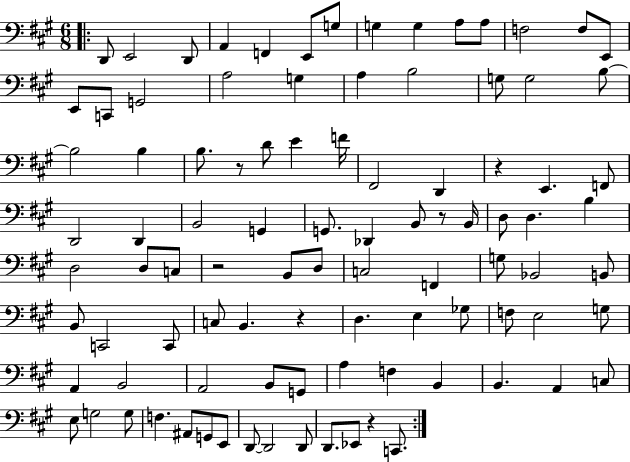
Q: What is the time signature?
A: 6/8